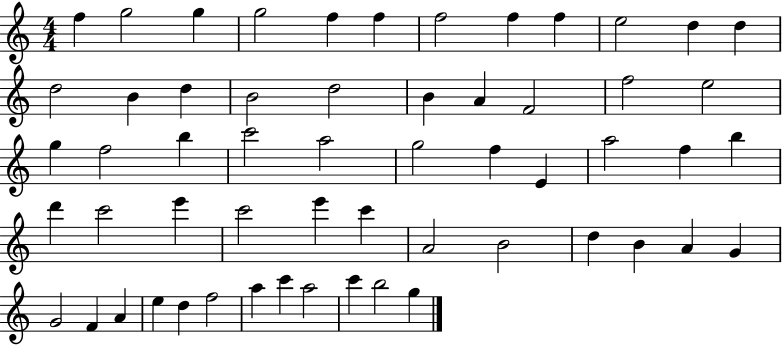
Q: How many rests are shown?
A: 0